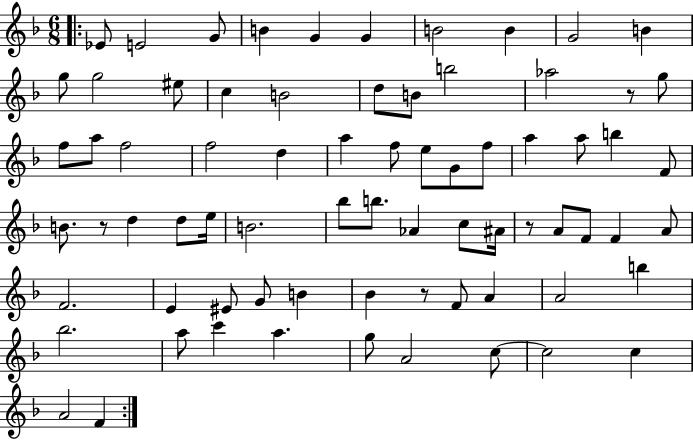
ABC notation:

X:1
T:
M:6/8
L:1/8
K:F
|: _E =E4 G | =B2 G2 G2 | =B4 =B2 | G4 =B2 |
g g4 ^e | c2 =B4 | d =B =b4 | _a4 z g |
f a f4 | f4 d2 | a2 f e G f | a2 a =b2 F |
=B3/2 z d2 d e/2 | =B6 | b =b3/2 _A2 c ^A/2 | z A F F2 A |
F6 | E2 ^E G =B2 | B2 z F A2 | A4 =b2 |
b6 | a c'2 a3 | g A4 c- | c4 c2 |
A4 F2 :|